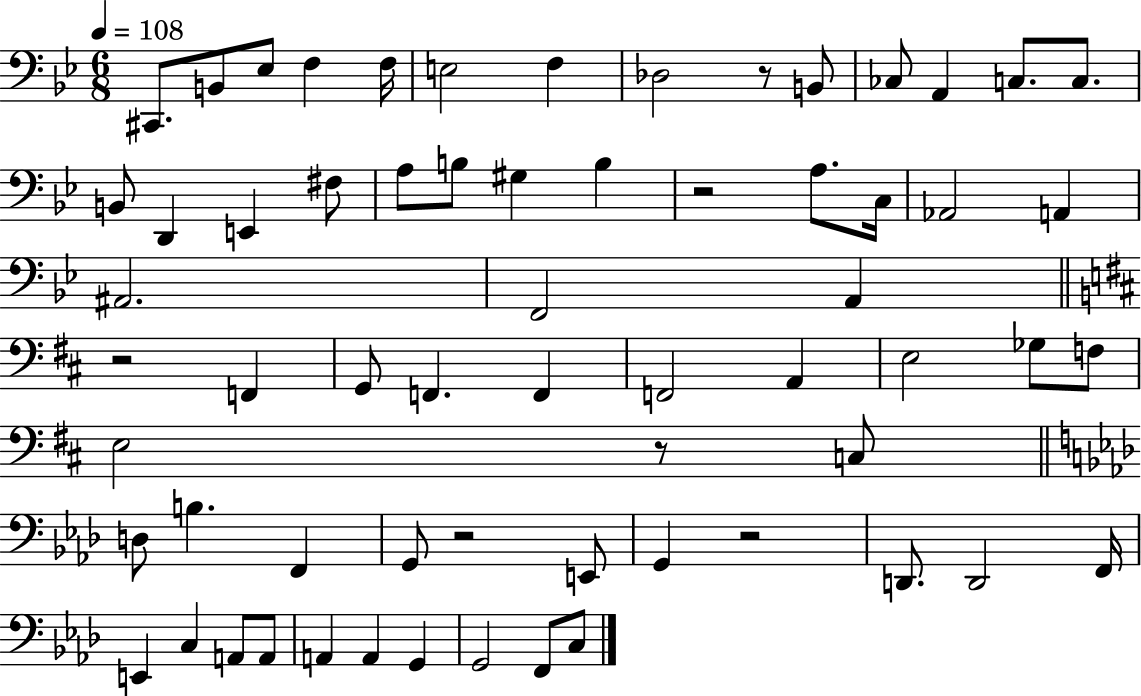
{
  \clef bass
  \numericTimeSignature
  \time 6/8
  \key bes \major
  \tempo 4 = 108
  cis,8. b,8 ees8 f4 f16 | e2 f4 | des2 r8 b,8 | ces8 a,4 c8. c8. | \break b,8 d,4 e,4 fis8 | a8 b8 gis4 b4 | r2 a8. c16 | aes,2 a,4 | \break ais,2. | f,2 a,4 | \bar "||" \break \key d \major r2 f,4 | g,8 f,4. f,4 | f,2 a,4 | e2 ges8 f8 | \break e2 r8 c8 | \bar "||" \break \key f \minor d8 b4. f,4 | g,8 r2 e,8 | g,4 r2 | d,8. d,2 f,16 | \break e,4 c4 a,8 a,8 | a,4 a,4 g,4 | g,2 f,8 c8 | \bar "|."
}